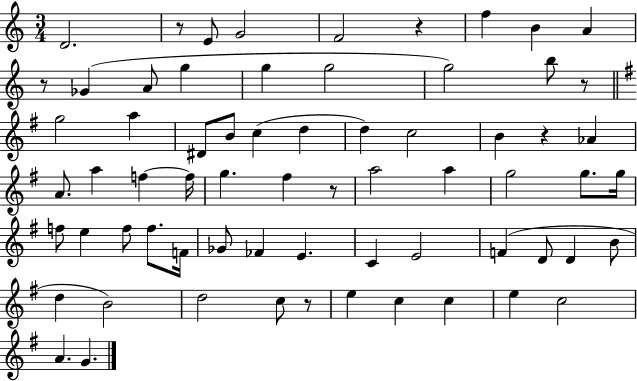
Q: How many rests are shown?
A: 7